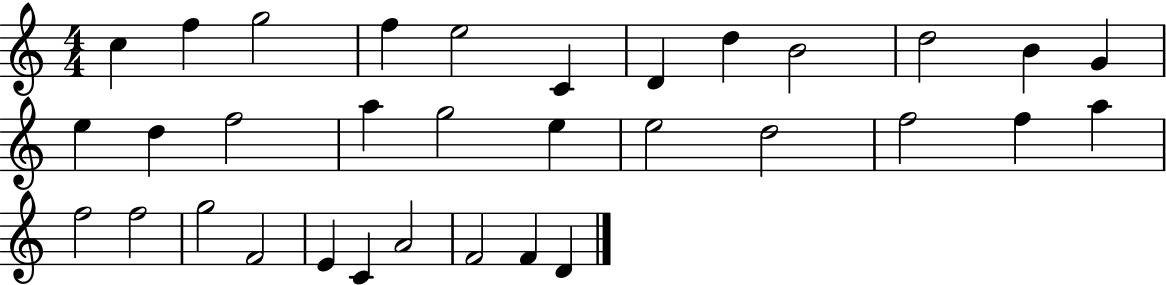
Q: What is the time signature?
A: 4/4